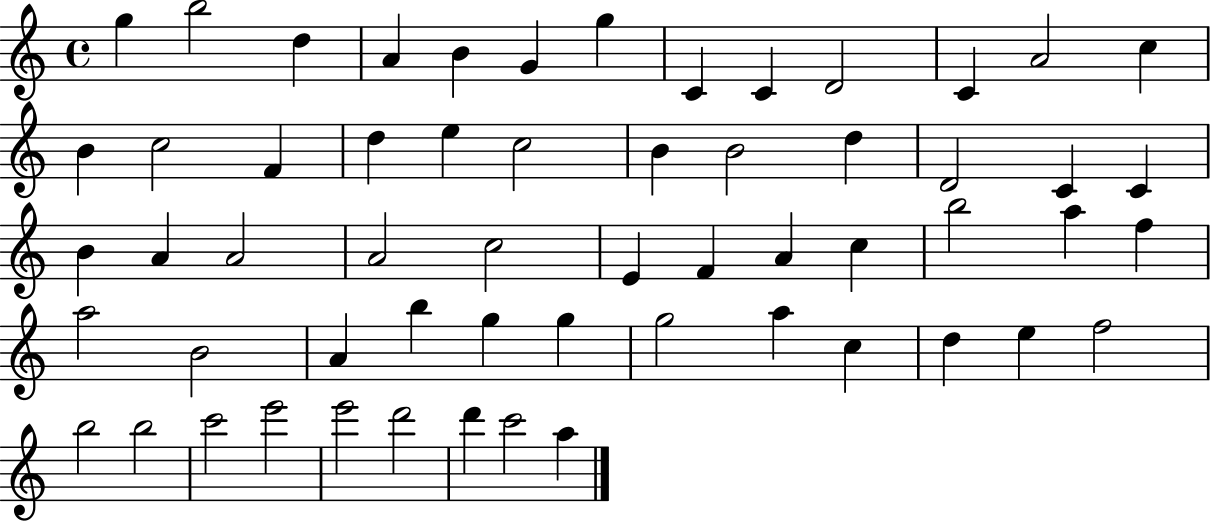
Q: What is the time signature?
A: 4/4